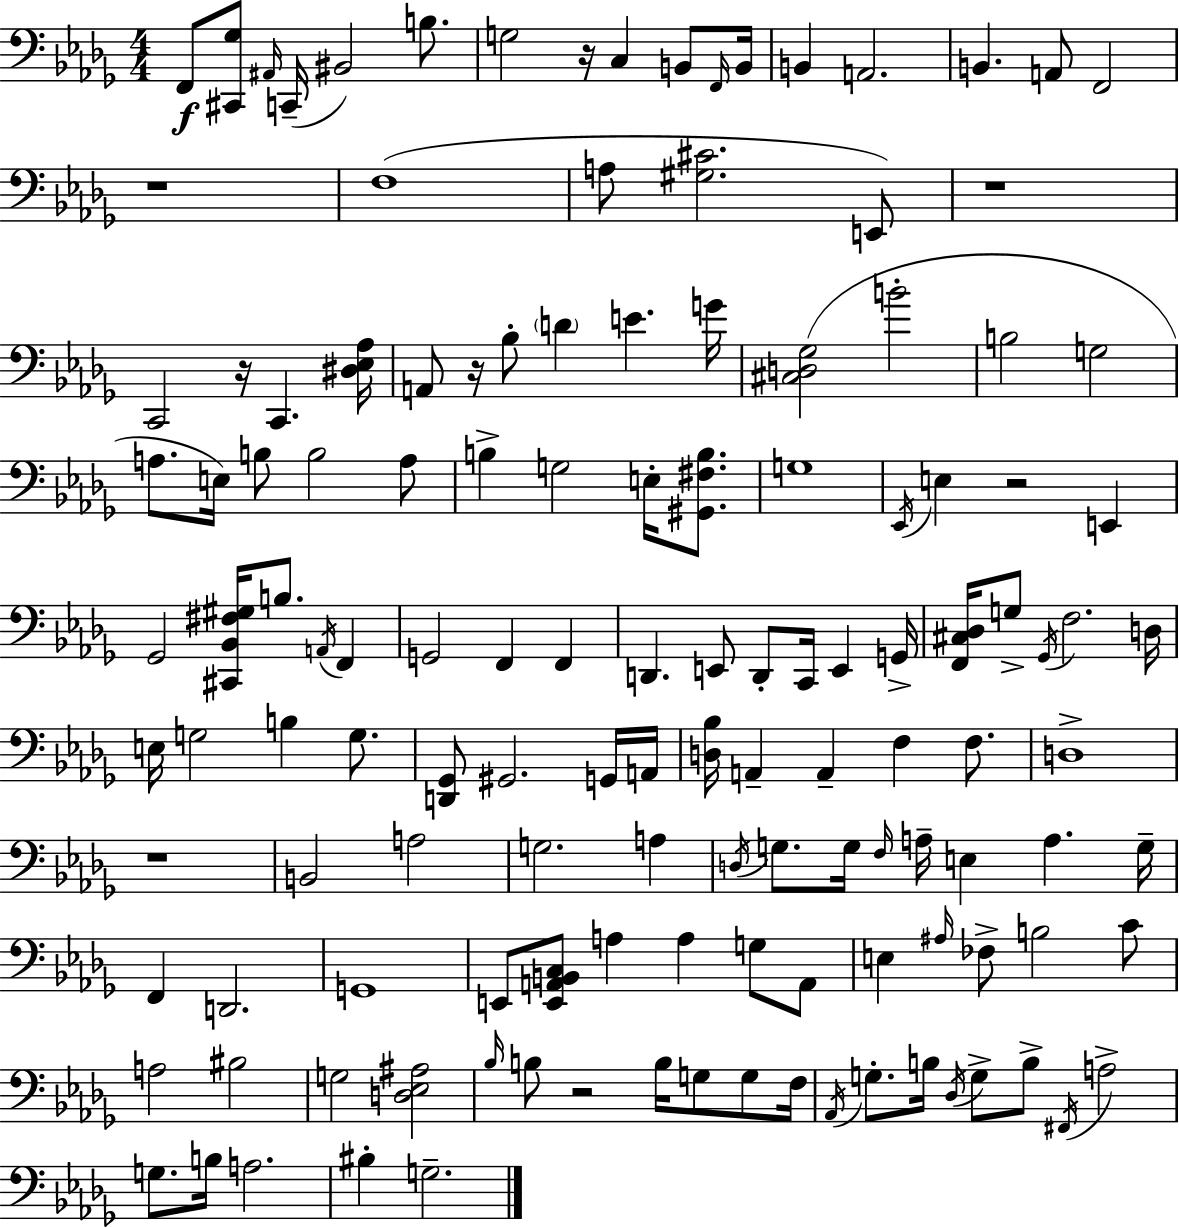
F2/e [C#2,Gb3]/e {A#2/s} C2/s B#2/h B3/e. G3/h R/s C3/q B2/e {F2/s} B2/s B2/q A2/h. B2/q. A2/e F2/h R/w F3/w A3/e [G#3,C#4]/h. E2/e R/w C2/h R/s C2/q. [D#3,Eb3,Ab3]/s A2/e R/s Bb3/e D4/q E4/q. G4/s [C#3,D3,Gb3]/h B4/h B3/h G3/h A3/e. E3/s B3/e B3/h A3/e B3/q G3/h E3/s [G#2,F#3,B3]/e. G3/w {Eb2/s} E3/q R/h E2/q Gb2/h [C#2,Bb2,F#3,G#3]/s B3/e. {A2/s} F2/q G2/h F2/q F2/q D2/q. E2/e D2/e C2/s E2/q G2/s [F2,C#3,Db3]/s G3/e {Gb2/s} F3/h. D3/s E3/s G3/h B3/q G3/e. [D2,Gb2]/e G#2/h. G2/s A2/s [D3,Bb3]/s A2/q A2/q F3/q F3/e. D3/w R/w B2/h A3/h G3/h. A3/q {D3/s} G3/e. G3/s {F3/s} A3/s E3/q A3/q. G3/s F2/q D2/h. G2/w E2/e [E2,A2,B2,C3]/e A3/q A3/q G3/e A2/e E3/q {A#3/s} Fb3/e B3/h C4/e A3/h B#3/h G3/h [D3,Eb3,A#3]/h {Bb3/s} B3/e R/h B3/s G3/e G3/e F3/s {Ab2/s} G3/e. B3/s {Db3/s} G3/e B3/e {F#2/s} A3/h G3/e. B3/s A3/h. B#3/q G3/h.